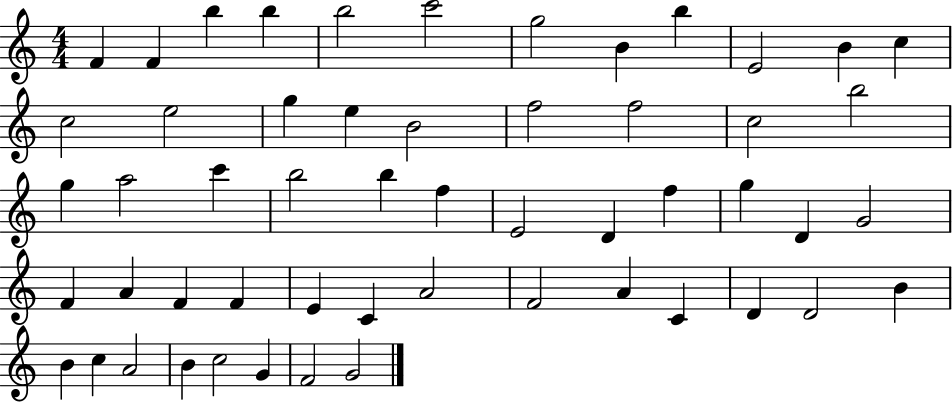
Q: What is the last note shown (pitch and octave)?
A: G4